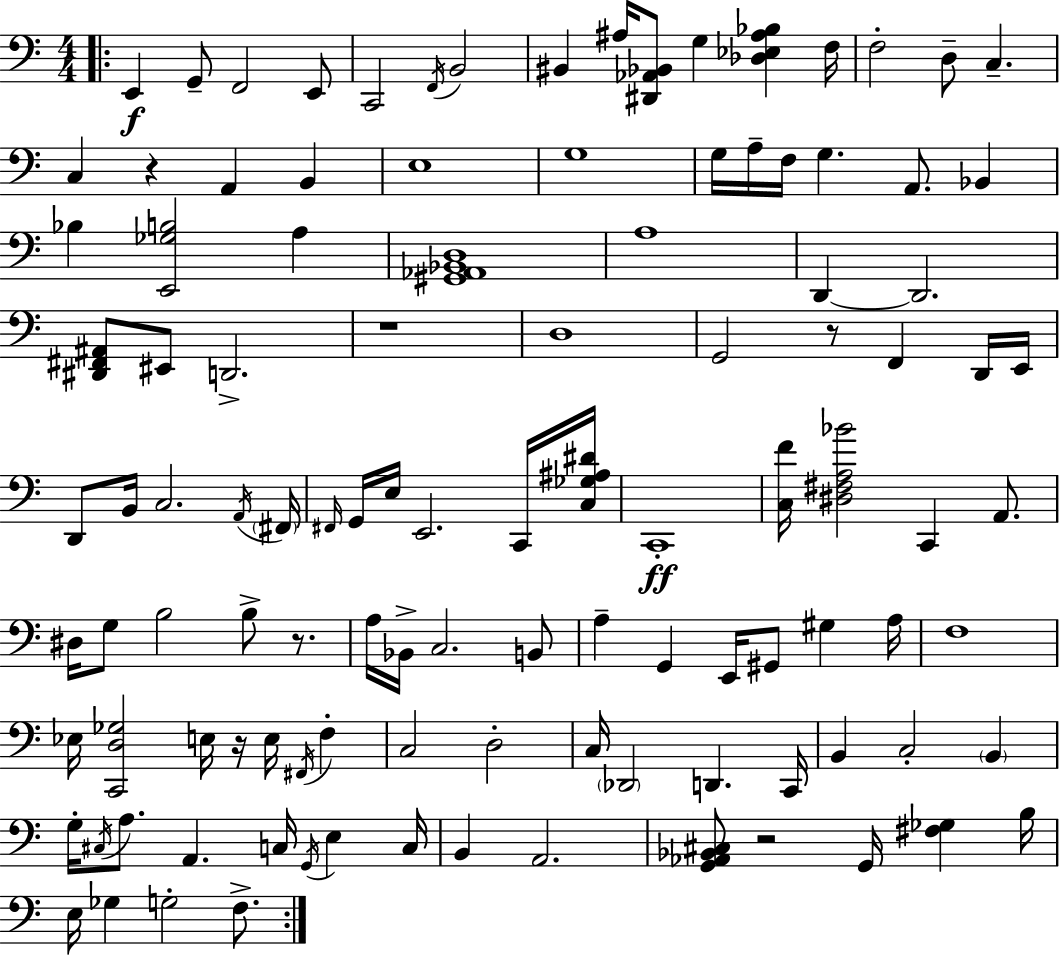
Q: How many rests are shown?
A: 6